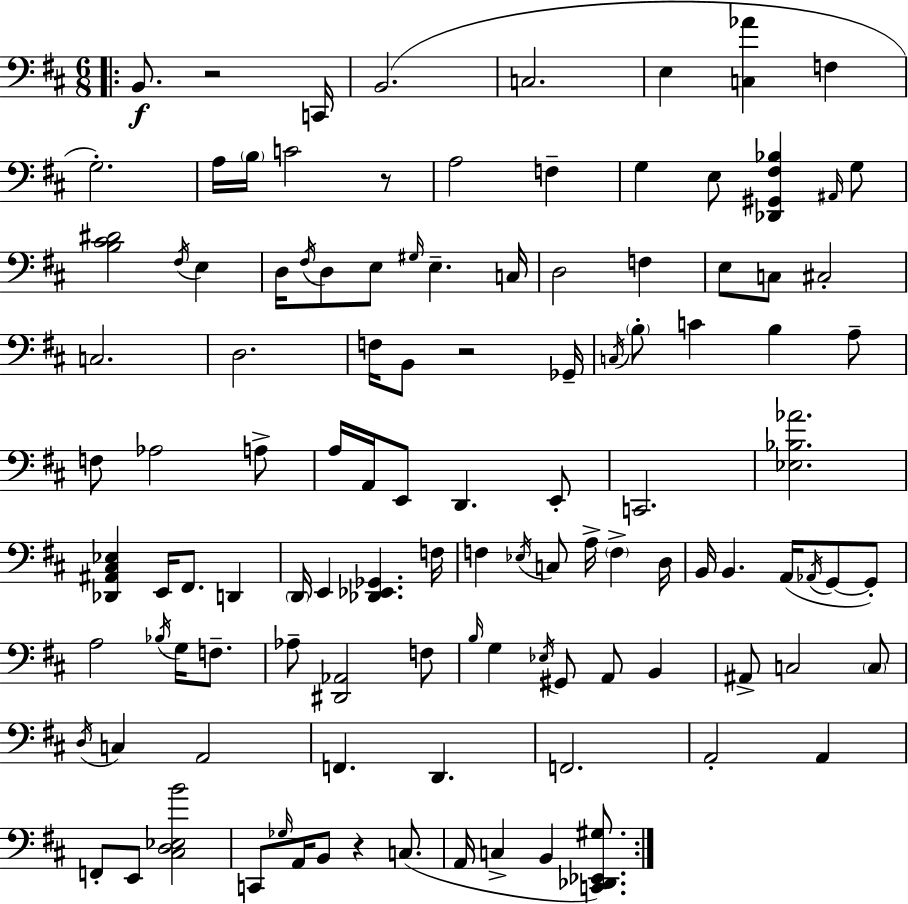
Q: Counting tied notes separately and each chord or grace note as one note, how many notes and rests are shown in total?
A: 113